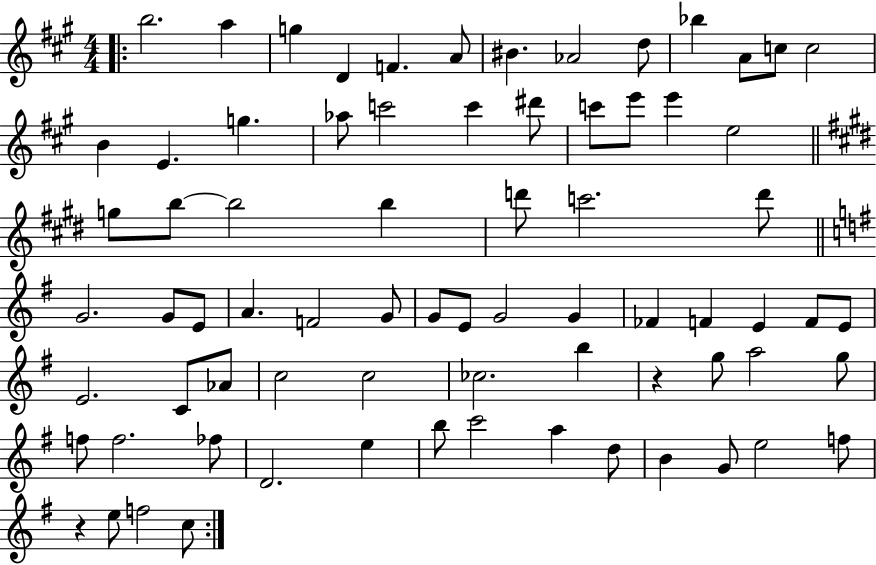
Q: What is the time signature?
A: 4/4